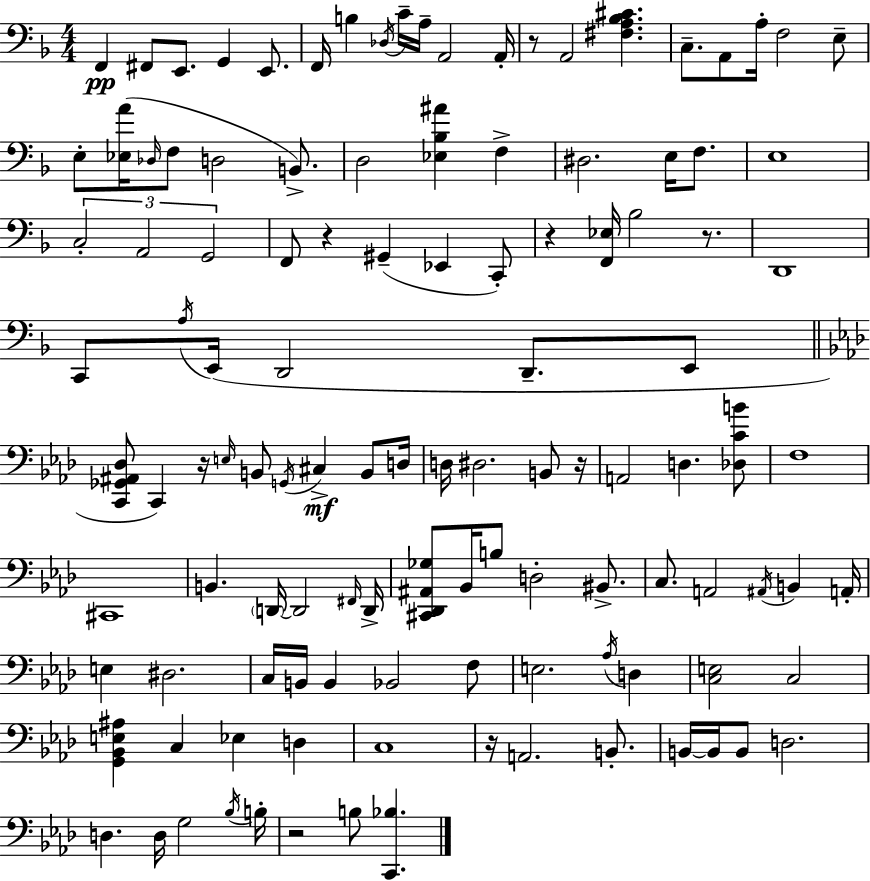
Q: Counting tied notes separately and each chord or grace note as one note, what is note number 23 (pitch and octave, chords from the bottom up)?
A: F3